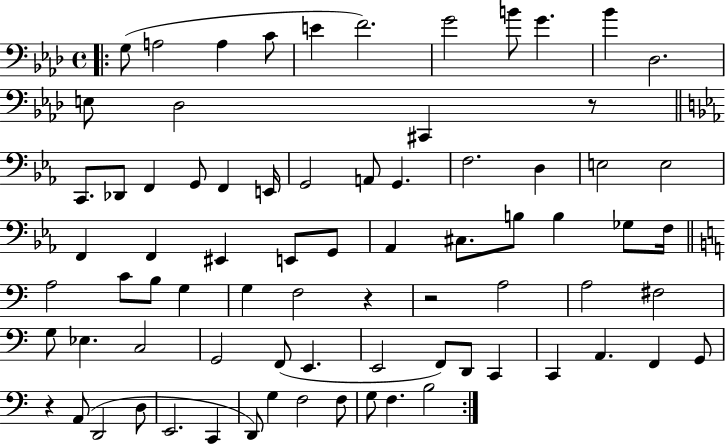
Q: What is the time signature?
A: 4/4